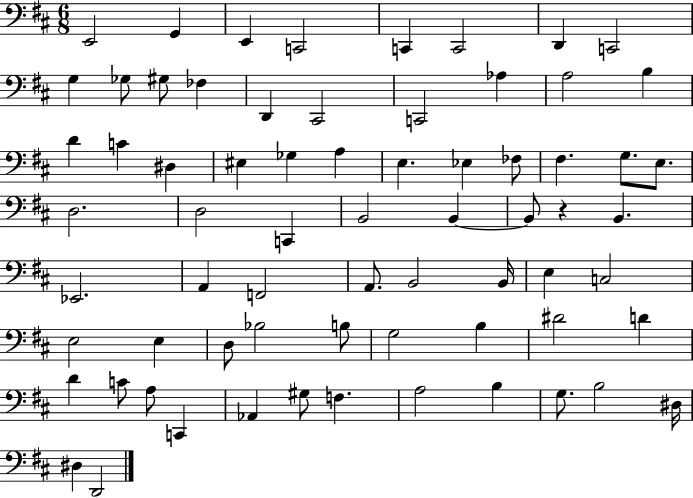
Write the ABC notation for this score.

X:1
T:
M:6/8
L:1/8
K:D clef=bass
E,,4 G,,2 | E,,2 =C,,4 | =C,,2 =C,,4 | D,,2 =C,,4 |
G,2 _G, ^G, _F,2 | D,,2 C,,4 | =C,,4 _A,2 | A,4 B,2 |
D2 =C2 ^D,2 | ^E,2 _G,2 A,2 | E,3 _E,2 _F, | F,3 G,3/2 E,3/2 |
D,6 | D,4 =C,,2 | B,,4 B,,2- | B,, z2 B,,3 |
_E,,6 | A,,2 =F,,4 | A,,3/2 B,,4 B,,/2 | E,2 =C,4 |
E,4 E,2 | D, _B,4 =B, | G,4 B,2 | ^D4 =D2 |
D2 =C A, =C,,2 | _A,,2 ^G, =F,3 | A,4 B,2 | G,3/2 B,4 ^D,/2 |
^D,2 =D,,4 |]